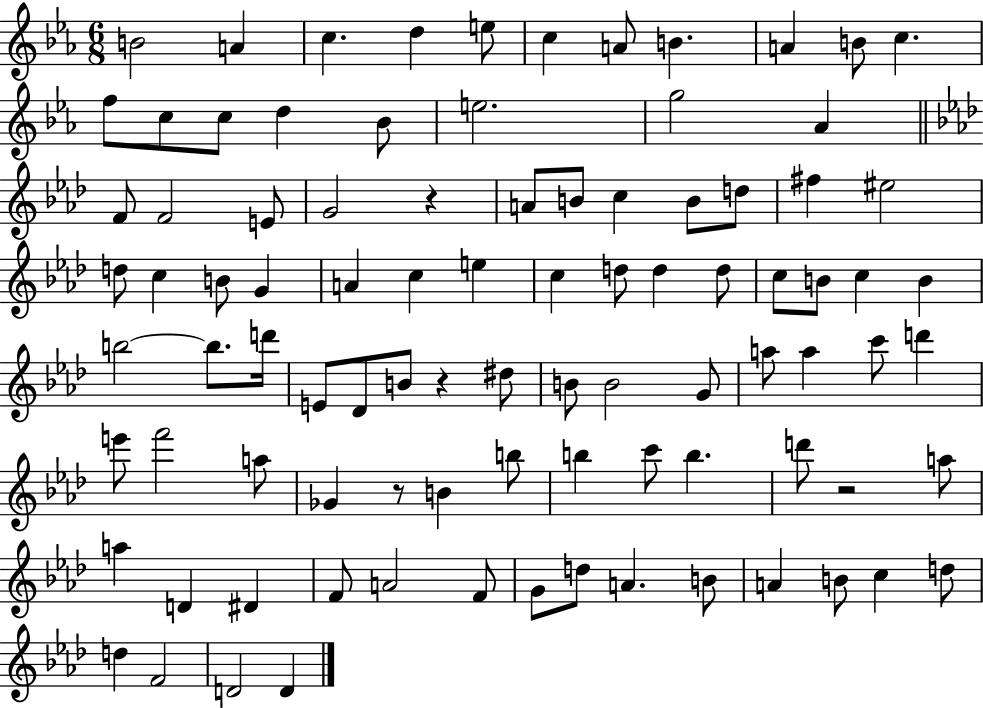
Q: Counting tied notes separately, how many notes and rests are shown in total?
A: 92